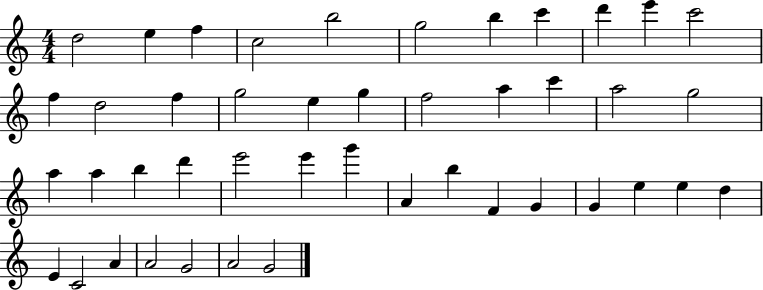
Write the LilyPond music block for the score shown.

{
  \clef treble
  \numericTimeSignature
  \time 4/4
  \key c \major
  d''2 e''4 f''4 | c''2 b''2 | g''2 b''4 c'''4 | d'''4 e'''4 c'''2 | \break f''4 d''2 f''4 | g''2 e''4 g''4 | f''2 a''4 c'''4 | a''2 g''2 | \break a''4 a''4 b''4 d'''4 | e'''2 e'''4 g'''4 | a'4 b''4 f'4 g'4 | g'4 e''4 e''4 d''4 | \break e'4 c'2 a'4 | a'2 g'2 | a'2 g'2 | \bar "|."
}